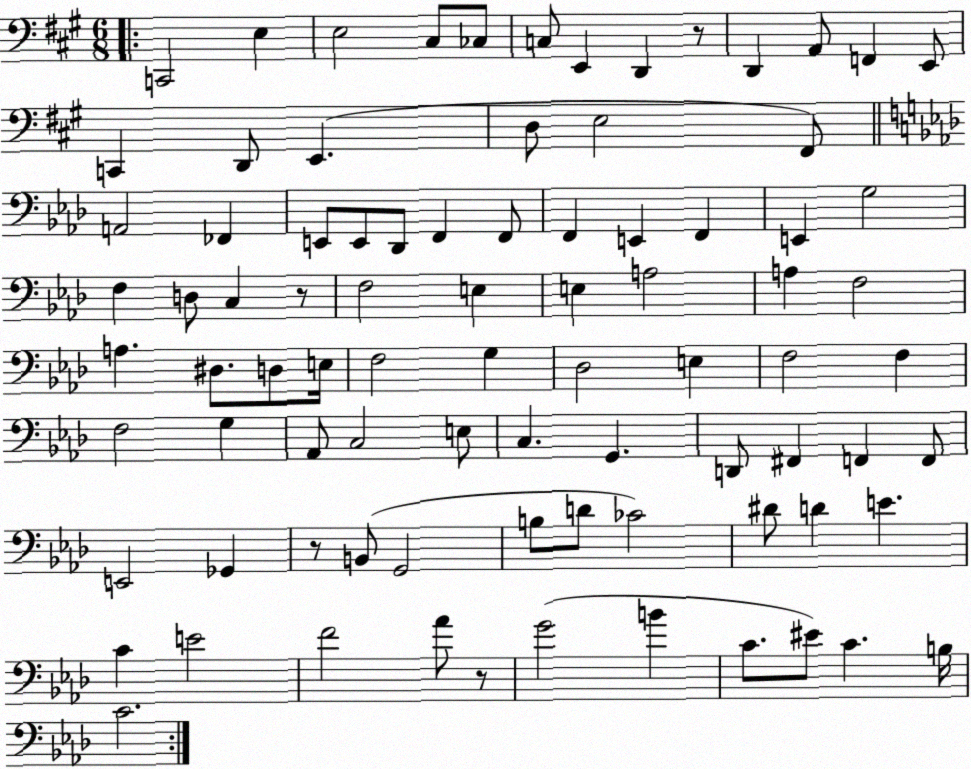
X:1
T:
M:6/8
L:1/8
K:A clef=bass
|: =C,,4 E,2 | E,4 C, _C, | =C, E,,2 D,,2 z | D,,2 A,, =F,,2 E,, |
=C,,2 D,, (E,,3 | D, E,4 F,,) ||
K:Fm clef=bass
=A,,4 _F,,2 | =E,, =E,, D,, F,,2 F,, | F,,2 =E,,2 F,,2 | =E,,2 G,4 |
F,2 =D, C,2 z | F,4 =E,2 | =E,2 =A,4 | =A,2 F,4 |
=A,3 ^D,3/2 =D, =E,/2 | F,4 G,2 | D,4 =E,2 | F,4 F,2 |
F,4 G,2 | A,, C,4 =E, | C,3 G,,3 | =D,, ^F,,2 =F,,2 =F,, |
=E,,4 _G,,2 | z (=B,, G,,4 | =B, =D _C4) | ^D =D2 =E3 |
C2 =E4 | F4 A z | (G4 =B2 | C3/2 ^E) C3 =B,/2 |
C6 :|